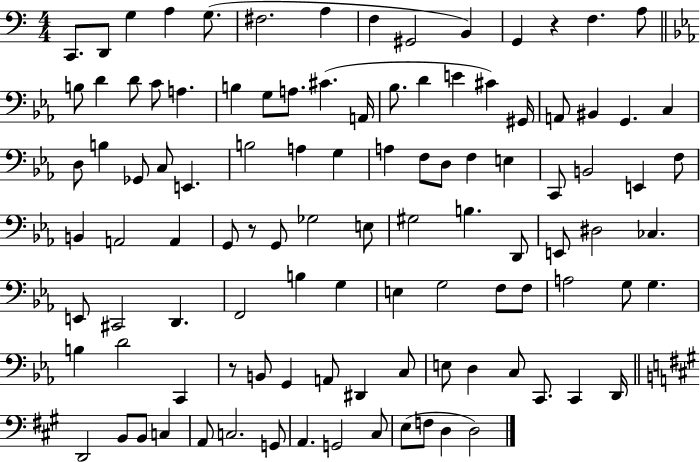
{
  \clef bass
  \numericTimeSignature
  \time 4/4
  \key c \major
  c,8. d,8 g4 a4 g8.( | fis2. a4 | f4 gis,2 b,4) | g,4 r4 f4. a8 | \break \bar "||" \break \key c \minor b8 d'4 d'8 c'8 a4. | b4 g8 a8. cis'4.( a,16 | bes8. d'4 e'4 cis'4) gis,16 | a,8 bis,4 g,4. c4 | \break d8 b4 ges,8 c8 e,4. | b2 a4 g4 | a4 f8 d8 f4 e4 | c,8 b,2 e,4 f8 | \break b,4 a,2 a,4 | g,8 r8 g,8 ges2 e8 | gis2 b4. d,8 | e,8 dis2 ces4. | \break e,8 cis,2 d,4. | f,2 b4 g4 | e4 g2 f8 f8 | a2 g8 g4. | \break b4 d'2 c,4 | r8 b,8 g,4 a,8 dis,4 c8 | e8 d4 c8 c,8. c,4 d,16 | \bar "||" \break \key a \major d,2 b,8 b,8 c4 | a,8 c2. g,8 | a,4. g,2 cis8 | e8( f8 d4 d2) | \break \bar "|."
}